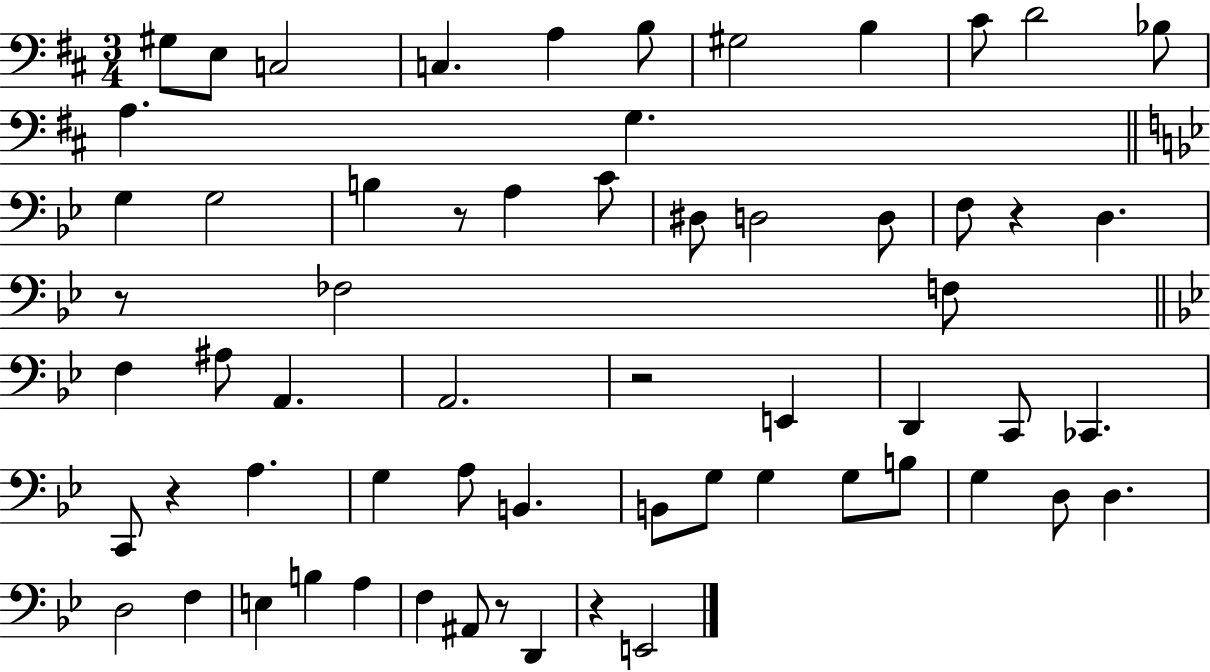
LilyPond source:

{
  \clef bass
  \numericTimeSignature
  \time 3/4
  \key d \major
  gis8 e8 c2 | c4. a4 b8 | gis2 b4 | cis'8 d'2 bes8 | \break a4. g4. | \bar "||" \break \key bes \major g4 g2 | b4 r8 a4 c'8 | dis8 d2 d8 | f8 r4 d4. | \break r8 fes2 f8 | \bar "||" \break \key bes \major f4 ais8 a,4. | a,2. | r2 e,4 | d,4 c,8 ces,4. | \break c,8 r4 a4. | g4 a8 b,4. | b,8 g8 g4 g8 b8 | g4 d8 d4. | \break d2 f4 | e4 b4 a4 | f4 ais,8 r8 d,4 | r4 e,2 | \break \bar "|."
}